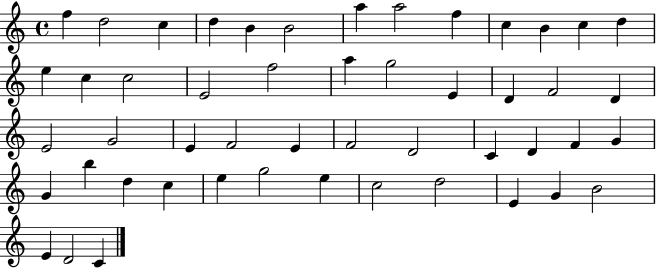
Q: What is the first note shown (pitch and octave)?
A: F5